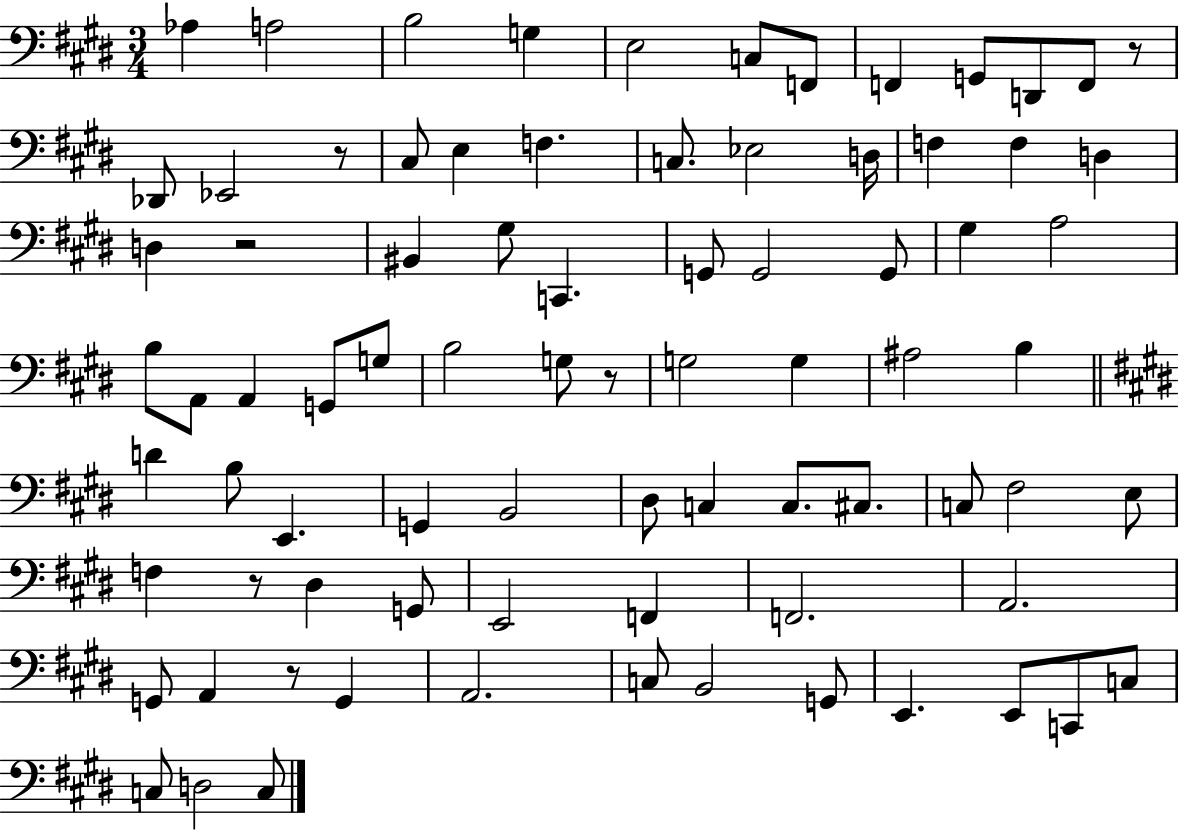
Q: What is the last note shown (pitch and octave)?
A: C3